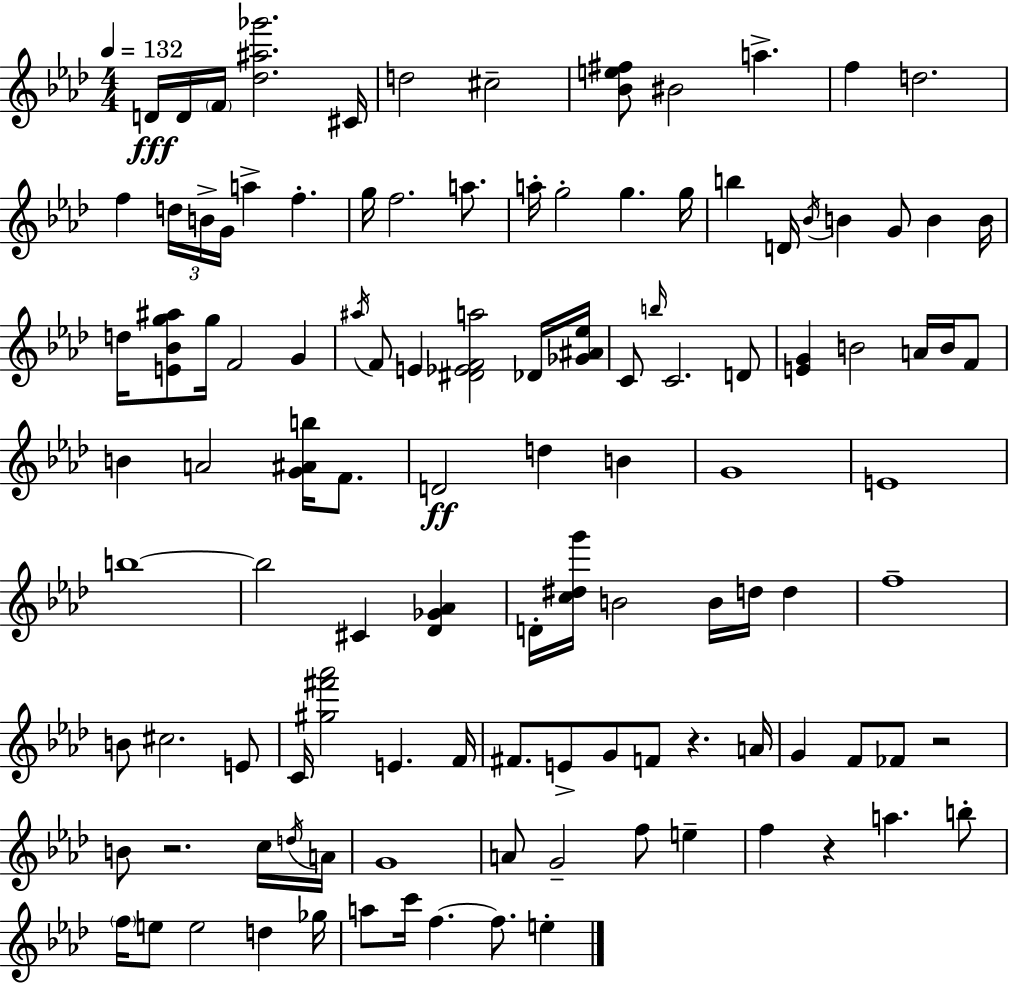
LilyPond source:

{
  \clef treble
  \numericTimeSignature
  \time 4/4
  \key f \minor
  \tempo 4 = 132
  d'16\fff d'16 \parenthesize f'16 <des'' ais'' ges'''>2. cis'16 | d''2 cis''2-- | <bes' e'' fis''>8 bis'2 a''4.-> | f''4 d''2. | \break f''4 \tuplet 3/2 { d''16 b'16-> g'16 } a''4-> f''4.-. | g''16 f''2. a''8. | a''16-. g''2-. g''4. g''16 | b''4 d'16 \acciaccatura { bes'16 } b'4 g'8 b'4 b'16 | \break d''16 <e' bes' g'' ais''>8 g''16 f'2 g'4 | \acciaccatura { ais''16 } f'8 e'4 <dis' ees' f' a''>2 des'16 <ges' ais' ees''>16 | c'8 \grace { b''16 } c'2. d'8 | <e' g'>4 b'2 a'16 b'16 f'8 | \break b'4 a'2 <g' ais' b''>16 f'8. | d'2\ff d''4 b'4 | g'1 | e'1 | \break b''1~ | b''2 cis'4 <des' ges' aes'>4 | d'16-. <c'' dis'' g'''>16 b'2 b'16 d''16 d''4 | f''1-- | \break b'8 cis''2. e'8 | c'16 <gis'' fis''' aes'''>2 e'4. f'16 | fis'8. e'8-> g'8 f'8 r4. a'16 | g'4 f'8 fes'8 r2 | \break b'8 r2. c''16 \acciaccatura { d''16 } a'16 | g'1 | a'8 g'2-- f''8 e''4-- | f''4 r4 a''4. b''8-. | \break \parenthesize f''16 e''8 e''2 d''4 ges''16 | a''8 c'''16 f''4.~ f''8. e''4-. | \bar "|."
}